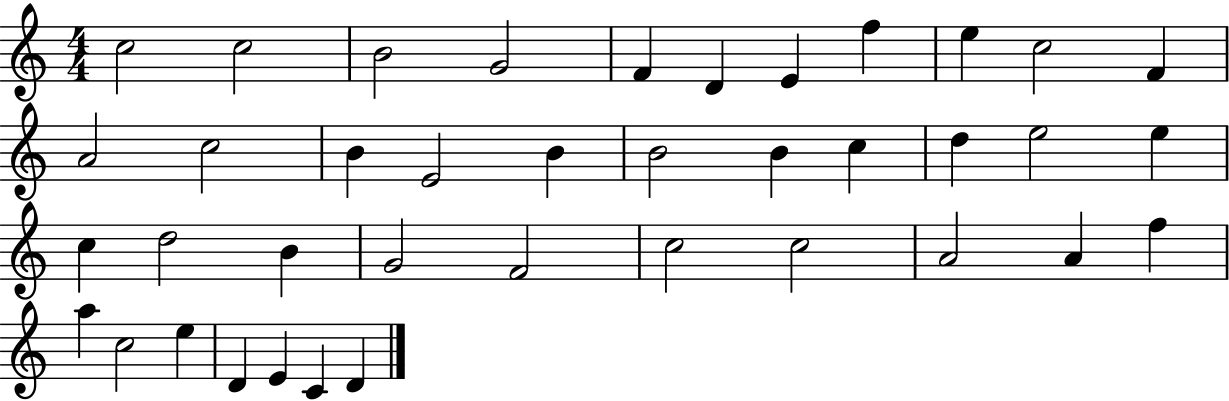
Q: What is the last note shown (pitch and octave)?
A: D4